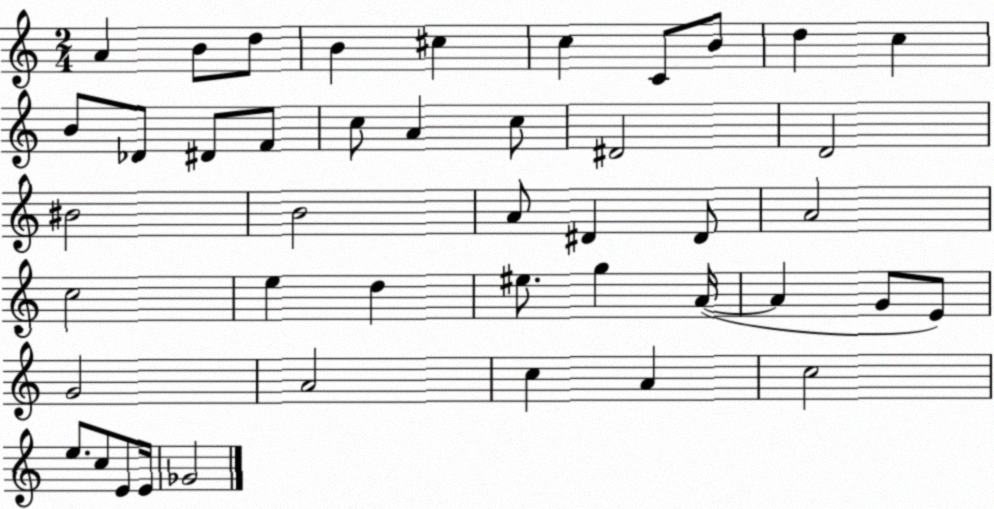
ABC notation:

X:1
T:
M:2/4
L:1/8
K:C
A2 B d | B2 ^c2 | c2 C B | d2 c2 |
B _D ^D F | c A2 c | ^D4 | D4 |
^B4 | B4 | A ^D2 ^D | A4 |
c4 | e2 d2 | ^e3/2 g2 (A/2- | A2 G E) |
G4 | A4 | c2 A2 | c4 |
e3/2 c E E/2 | _G4 |]